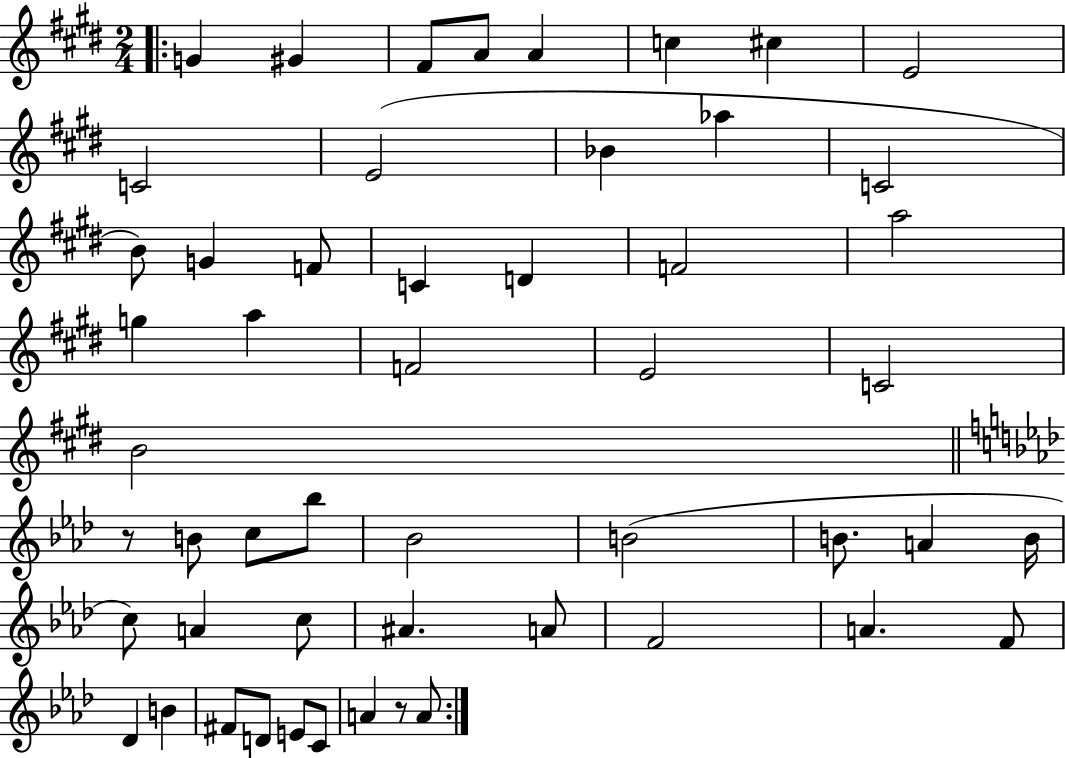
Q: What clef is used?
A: treble